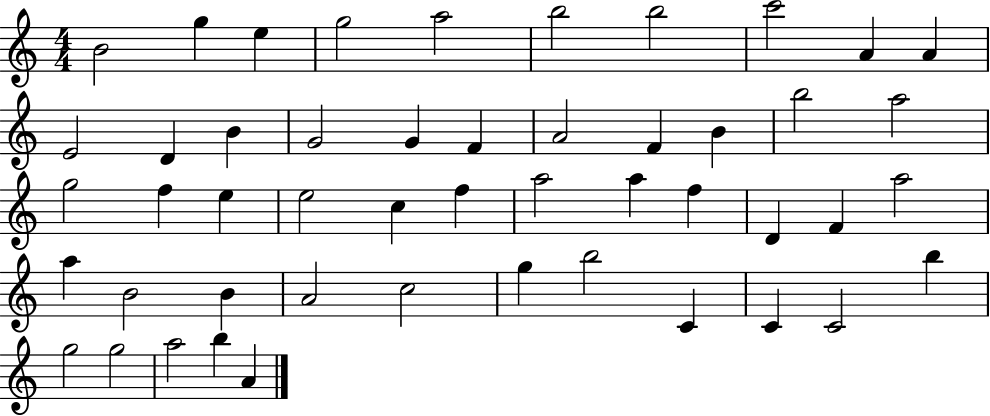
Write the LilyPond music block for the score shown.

{
  \clef treble
  \numericTimeSignature
  \time 4/4
  \key c \major
  b'2 g''4 e''4 | g''2 a''2 | b''2 b''2 | c'''2 a'4 a'4 | \break e'2 d'4 b'4 | g'2 g'4 f'4 | a'2 f'4 b'4 | b''2 a''2 | \break g''2 f''4 e''4 | e''2 c''4 f''4 | a''2 a''4 f''4 | d'4 f'4 a''2 | \break a''4 b'2 b'4 | a'2 c''2 | g''4 b''2 c'4 | c'4 c'2 b''4 | \break g''2 g''2 | a''2 b''4 a'4 | \bar "|."
}